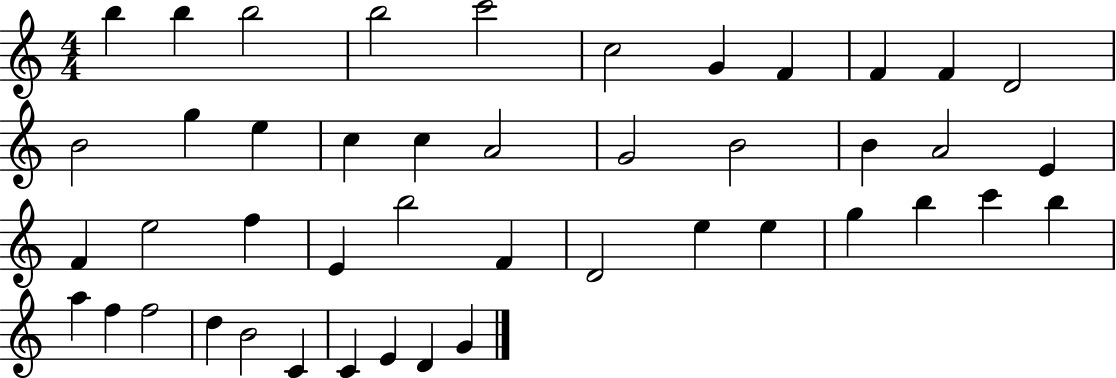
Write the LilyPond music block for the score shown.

{
  \clef treble
  \numericTimeSignature
  \time 4/4
  \key c \major
  b''4 b''4 b''2 | b''2 c'''2 | c''2 g'4 f'4 | f'4 f'4 d'2 | \break b'2 g''4 e''4 | c''4 c''4 a'2 | g'2 b'2 | b'4 a'2 e'4 | \break f'4 e''2 f''4 | e'4 b''2 f'4 | d'2 e''4 e''4 | g''4 b''4 c'''4 b''4 | \break a''4 f''4 f''2 | d''4 b'2 c'4 | c'4 e'4 d'4 g'4 | \bar "|."
}